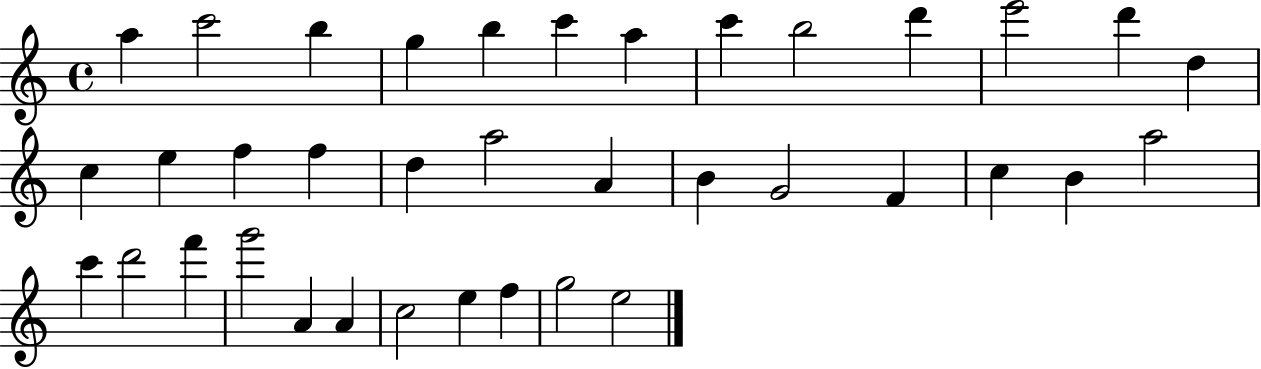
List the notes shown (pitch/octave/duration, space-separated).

A5/q C6/h B5/q G5/q B5/q C6/q A5/q C6/q B5/h D6/q E6/h D6/q D5/q C5/q E5/q F5/q F5/q D5/q A5/h A4/q B4/q G4/h F4/q C5/q B4/q A5/h C6/q D6/h F6/q G6/h A4/q A4/q C5/h E5/q F5/q G5/h E5/h